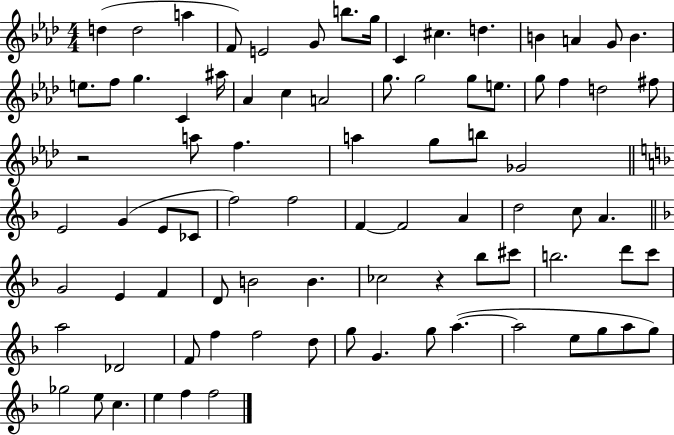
{
  \clef treble
  \numericTimeSignature
  \time 4/4
  \key aes \major
  d''4( d''2 a''4 | f'8) e'2 g'8 b''8. g''16 | c'4 cis''4. d''4. | b'4 a'4 g'8 b'4. | \break e''8. f''8 g''4. c'4 ais''16 | aes'4 c''4 a'2 | g''8. g''2 g''8 e''8. | g''8 f''4 d''2 fis''8 | \break r2 a''8 f''4. | a''4 g''8 b''8 ges'2 | \bar "||" \break \key f \major e'2 g'4( e'8 ces'8 | f''2) f''2 | f'4~ f'2 a'4 | d''2 c''8 a'4. | \break \bar "||" \break \key d \minor g'2 e'4 f'4 | d'8 b'2 b'4. | ces''2 r4 bes''8 cis'''8 | b''2. d'''8 c'''8 | \break a''2 des'2 | f'8 f''4 f''2 d''8 | g''8 g'4. g''8 a''4.~( | a''2 e''8 g''8 a''8 g''8) | \break ges''2 e''8 c''4. | e''4 f''4 f''2 | \bar "|."
}